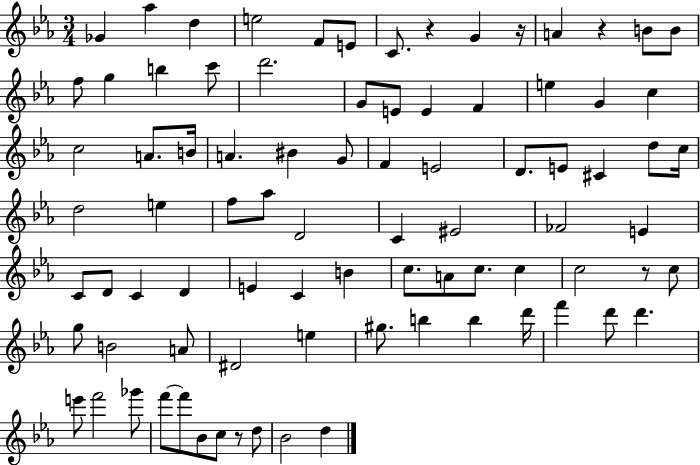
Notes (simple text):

Gb4/q Ab5/q D5/q E5/h F4/e E4/e C4/e. R/q G4/q R/s A4/q R/q B4/e B4/e F5/e G5/q B5/q C6/e D6/h. G4/e E4/e E4/q F4/q E5/q G4/q C5/q C5/h A4/e. B4/s A4/q. B#4/q G4/e F4/q E4/h D4/e. E4/e C#4/q D5/e C5/s D5/h E5/q F5/e Ab5/e D4/h C4/q E#4/h Fb4/h E4/q C4/e D4/e C4/q D4/q E4/q C4/q B4/q C5/e. A4/e C5/e. C5/q C5/h R/e C5/e G5/e B4/h A4/e D#4/h E5/q G#5/e. B5/q B5/q D6/s F6/q D6/e D6/q. E6/e F6/h Gb6/e F6/e F6/e Bb4/e C5/e R/e D5/e Bb4/h D5/q